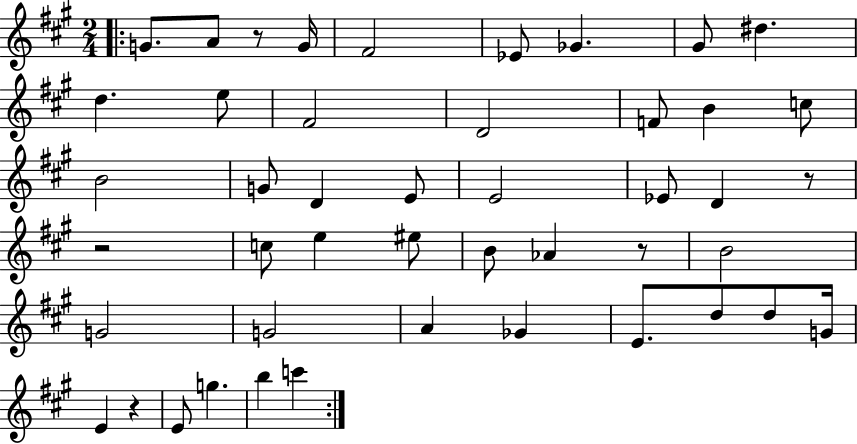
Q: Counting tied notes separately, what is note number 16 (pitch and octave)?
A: B4